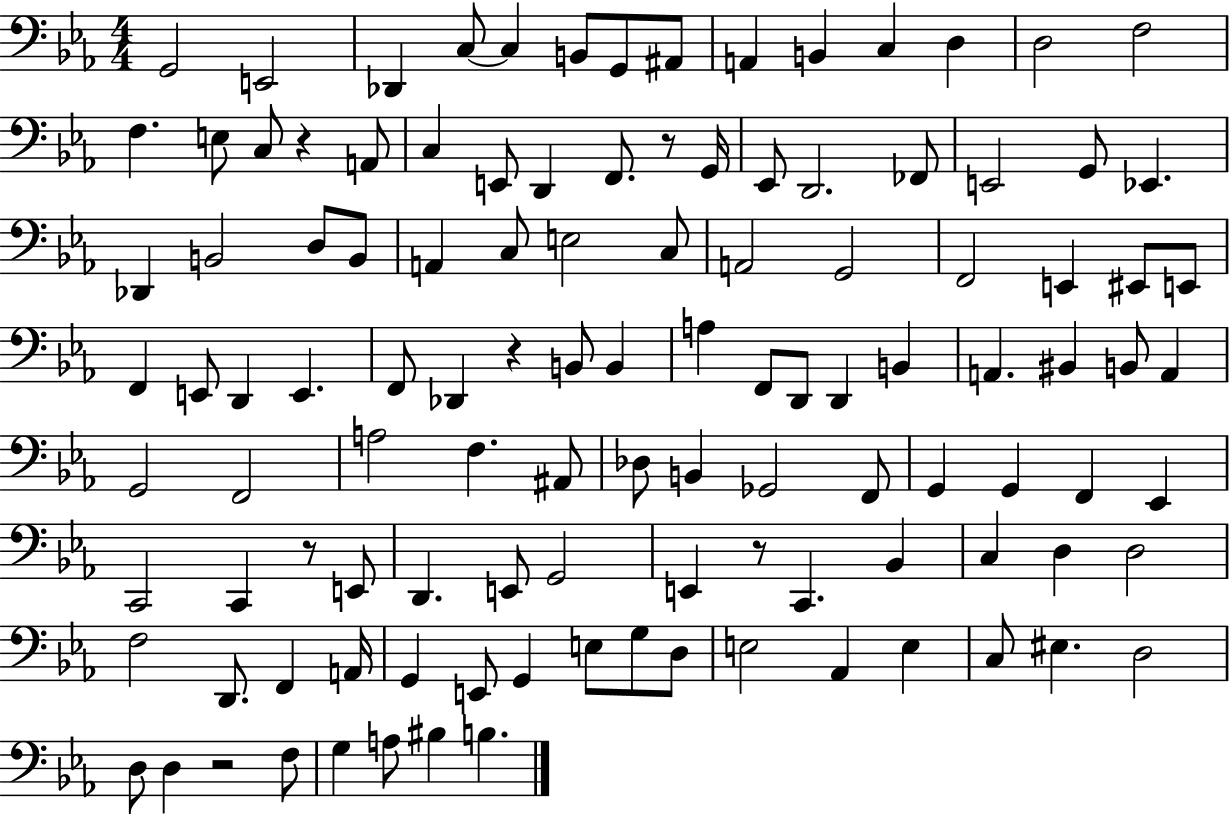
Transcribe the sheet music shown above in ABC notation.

X:1
T:
M:4/4
L:1/8
K:Eb clef=bass
G,,4 =E,,4 | _D,,2 C,- C,2 =B,, G,, ^A,, | =A,,2 =B,,2 C,2 D,2 | D,4 F,4 |
F,3 =E, C, z2 =A,, | C,2 =E,, D,,2 F,,3/2 z G,,/2 | E,, D,,6 _F,, | =E,,4 G,, _E,,3 |
_D,,2 =B,,4 =D, =B,, | =A,,2 C, =E,4 C, | =A,,4 G,,4 | F,,4 =E,,2 ^E,, =E,, |
F,,2 =E,, D,,2 =E,,3 | F,, _D,,2 z2 =B,, =B,,2 | =A,2 F,, D,, D,,2 =B,,2 | =A,,3 ^B,,2 =B,, =A,,2 |
G,,4 F,,4 | =A,4 F,3 ^A,, | _D, =B,,2 _G,,4 F,, | G,,2 G,,2 F,,2 E,,2 |
C,,4 C,,2 z =E,, | D,,3 =E,, G,,4 | =E,,2 z C,,3 B,,2 | C,2 D,2 D,4 |
F,4 D,,3/2 F,,2 =A,,/2 | G,,2 =E,, G,,2 =E, G, D, | =E,4 A,,2 =E,2 | C, ^E,3 D,4 |
D, D,2 z4 F, | G,2 =A, ^B,2 =B,3 |]